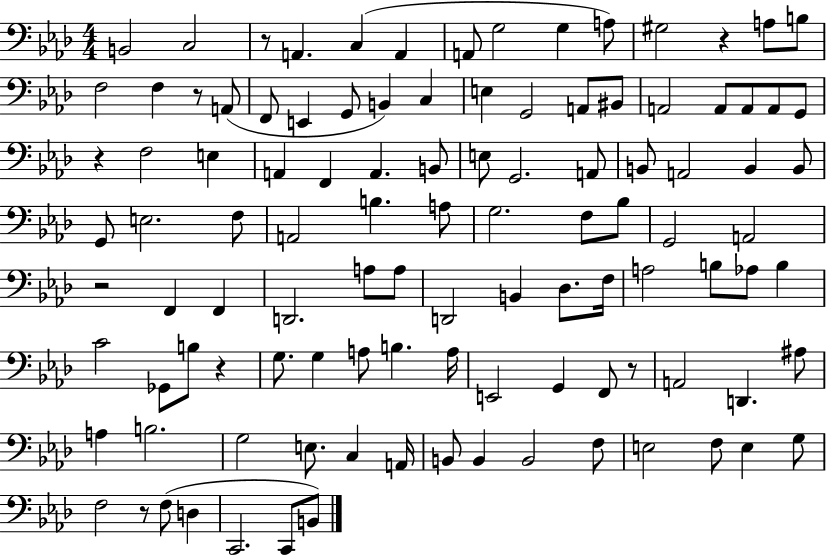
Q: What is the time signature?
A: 4/4